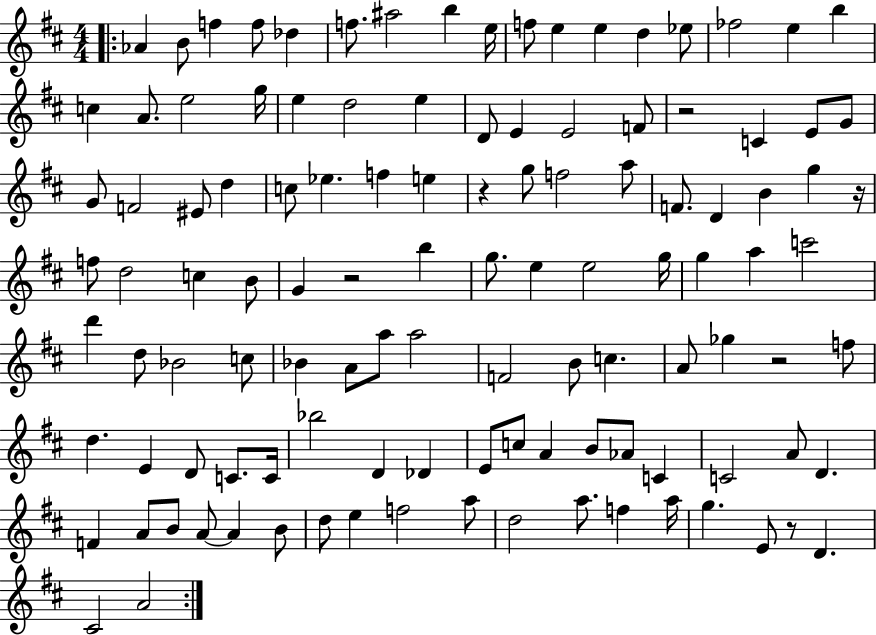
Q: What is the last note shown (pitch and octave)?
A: A4